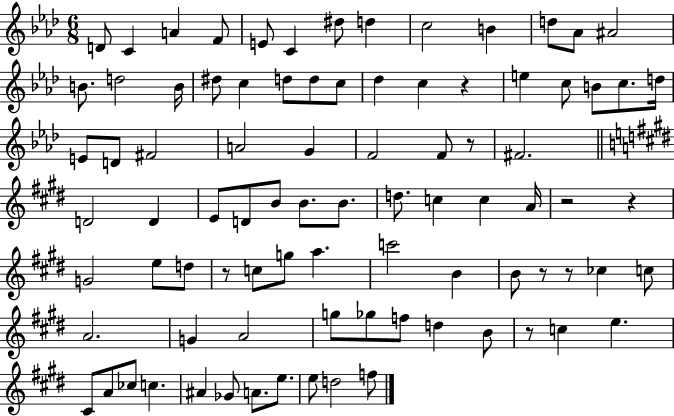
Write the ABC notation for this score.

X:1
T:
M:6/8
L:1/8
K:Ab
=D C2 =A2 F | =E C2 ^d =d2 | c4 =B2 | =d A ^A4 |
=B3/2 =d4 =B/2 | ^d c2 =d =d c | d2 c2 z2 | =e2 c =B c3/2 =d/2 |
=E =D ^F4 | =A4 G2 | F4 F z | ^F6 ||
K:E
=D4 =D2 | E =D B B3/2 B3/2 | =d3/2 =c2 =c2 A/2 | z4 z2 |
=G4 e =d | z =c =g a3 | =c'4 B2 | B z z _c2 =c |
A6 | =G2 A4 | =g _g =f =d2 B | z =c2 e3 |
C A _c =c3 | ^A2 _G =A3/2 e3/2 | e =d4 =f |]